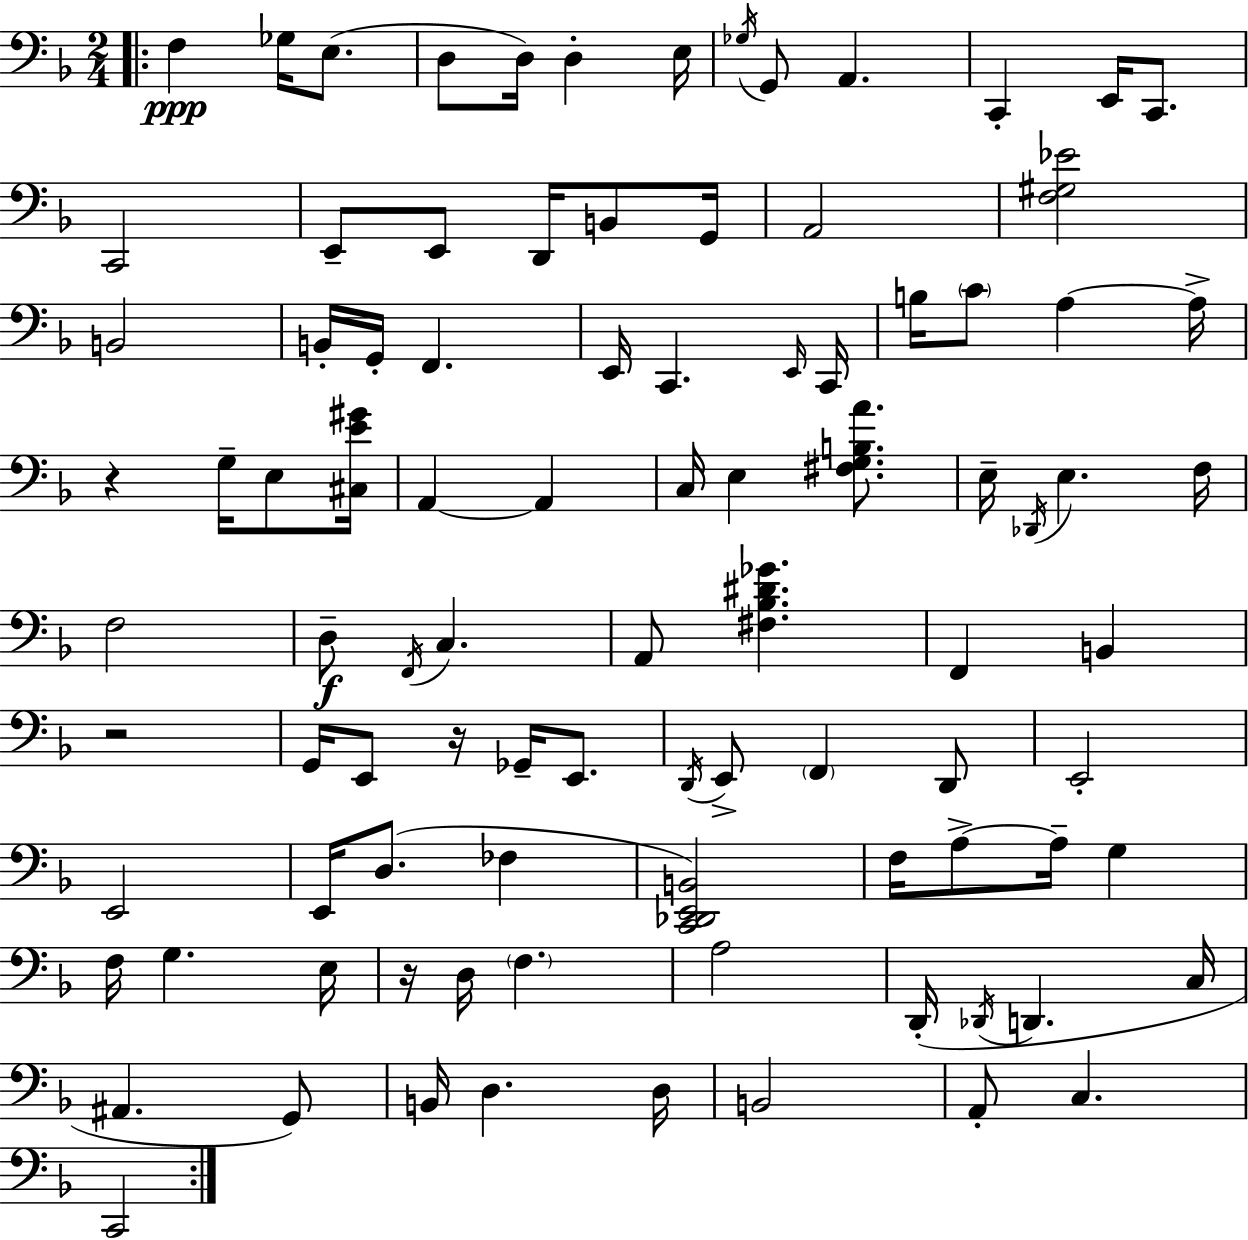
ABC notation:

X:1
T:
M:2/4
L:1/8
K:Dm clef=bass
|: !ppp!F,2 _G,/2 (E,3/2 | D, D,/2) .D,2 E,/2 | {/_G,/2} =G,, A,,3 | .C,,2 E,,/2 C,,3/2 |
C,,4 | !tenuto!E,, E,, D,,/2 =B,, G,,/2 | A,,4 | [F,^G,_E]4 |
=B,,4 | .=B,,/2 .G,,/2 F,,3 | E,,/2 C,,3 {E,,/2} C,,/2 | =B,/2 C A,2- !accent!A,/2 |
z2 !tenuto!G,/2 E, [^C,E^G]/2 | A,,2- A,,2 | C,/2 E,2 [^F,G,=B,A]3/2 | !tenuto!E,/2 {/_D,,/2} E,3 F,/2 |
F,4 | !f!!tenuto!D, {/F,,/2} C,3 | A,, [^F,B,^D_G]3 | F,,2 =B,,2 |
z4 | G,,/2 E,, z/2 !tenuto!_G,,/2 E,,3/2 | {/D,,/2} !accent!E,, F,,2 D,, | .E,,4 |
E,,4 | E,,/2 (D,3/2 _F,2 | [C,,_D,,E,,=B,,]4) | F,/2 !accent!A,- !tenuto!A,/2 G,2 |
F,/2 G,3 E,/2 | z/2 D,/2 F,3 | A,4 | (.D,,/2 {/_D,,/2} =D,,3 C,/2 |
^A,,3 G,,) | =B,,/2 D,3 D,/2 | =B,,4 | .A,, C,3 |
C,,4 :|